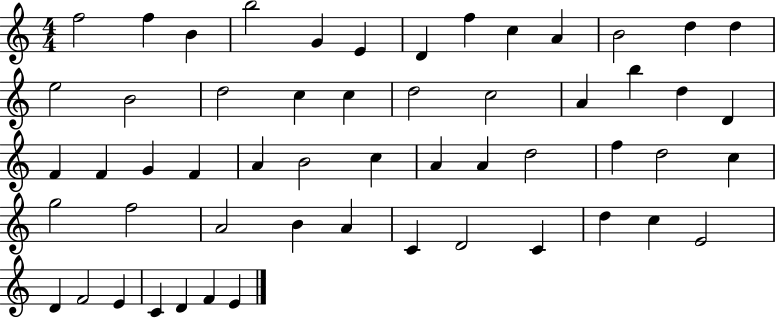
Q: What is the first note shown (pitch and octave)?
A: F5